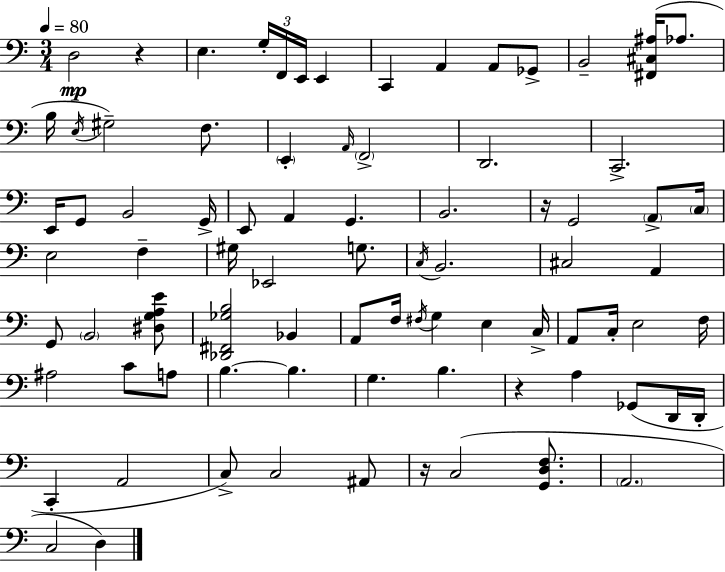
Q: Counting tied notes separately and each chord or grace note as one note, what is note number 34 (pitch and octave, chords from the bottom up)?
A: E3